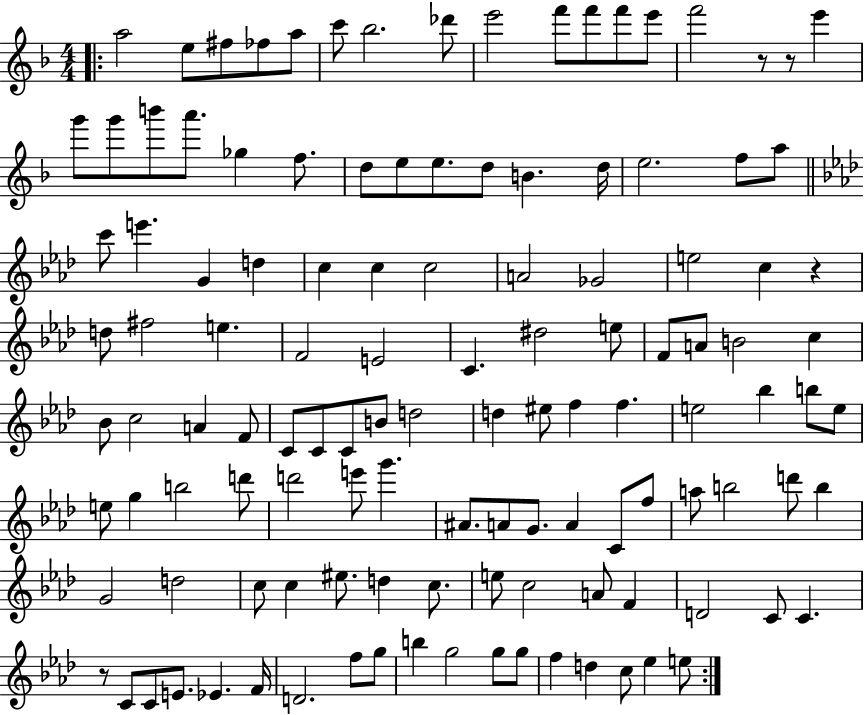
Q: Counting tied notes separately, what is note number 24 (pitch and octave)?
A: E5